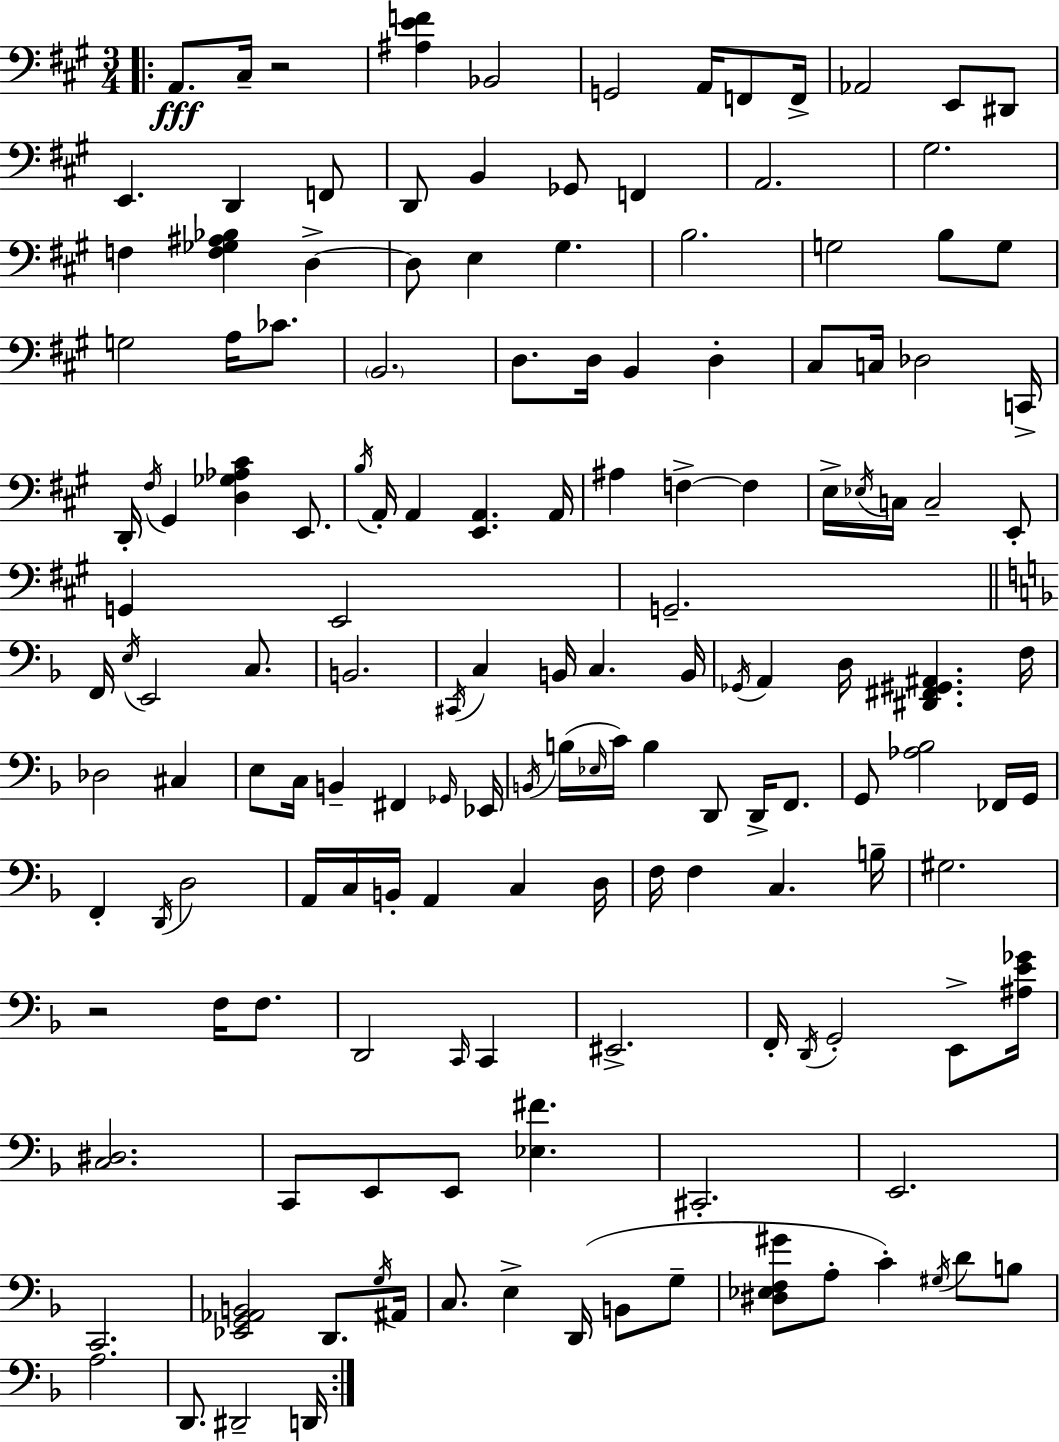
A2/e. C#3/s R/h [A#3,E4,F4]/q Bb2/h G2/h A2/s F2/e F2/s Ab2/h E2/e D#2/e E2/q. D2/q F2/e D2/e B2/q Gb2/e F2/q A2/h. G#3/h. F3/q [F3,Gb3,A#3,Bb3]/q D3/q D3/e E3/q G#3/q. B3/h. G3/h B3/e G3/e G3/h A3/s Cb4/e. B2/h. D3/e. D3/s B2/q D3/q C#3/e C3/s Db3/h C2/s D2/s {F#3/s} G#2/q [D3,Gb3,Ab3,C#4]/q E2/e. {B3/s} A2/s A2/q [E2,A2]/q. A2/s A#3/q F3/q F3/q E3/s {Eb3/s} C3/s C3/h E2/e G2/q E2/h G2/h. F2/s {E3/s} E2/h C3/e. B2/h. {C#2/s} C3/q B2/s C3/q. B2/s {Gb2/s} A2/q D3/s [D#2,F#2,G#2,A#2]/q. F3/s Db3/h C#3/q E3/e C3/s B2/q F#2/q {Gb2/s} Eb2/s {B2/s} B3/s {Eb3/s} C4/s B3/q D2/e D2/s F2/e. G2/e [Ab3,Bb3]/h Fb2/s G2/s F2/q {D2/s} D3/h A2/s C3/s B2/s A2/q C3/q D3/s F3/s F3/q C3/q. B3/s G#3/h. R/h F3/s F3/e. D2/h {C2/s} C2/q E#2/h. F2/s {D2/s} G2/h E2/e [A#3,E4,Gb4]/s [C3,D#3]/h. C2/e E2/e E2/e [Eb3,F#4]/q. C#2/h. E2/h. C2/h. [Eb2,G2,Ab2,B2]/h D2/e. {G3/s} A#2/s C3/e. E3/q D2/s B2/e G3/e [D#3,Eb3,F3,G#4]/e A3/e C4/q {G#3/s} D4/e B3/e A3/h. D2/e. D#2/h D2/s